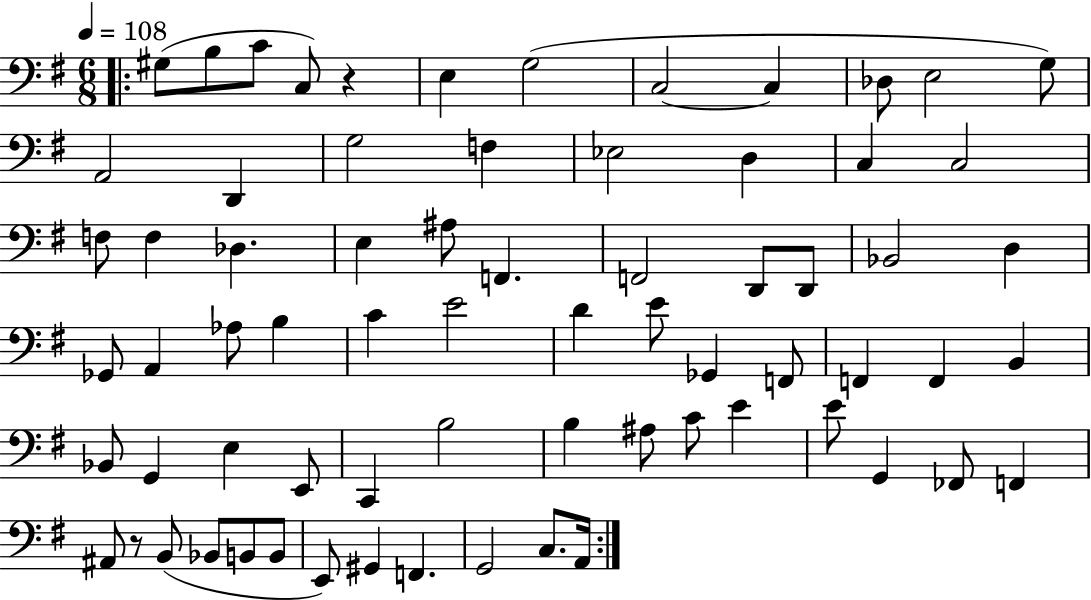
X:1
T:
M:6/8
L:1/8
Q:1/4=108
K:G clef=bass
|: (^G, B, C C,) z2 | E,2 (G,4 | C,4- C,2 | _D, E,4 G,) |
A,,4 D,,2 | G,4 =F,2 | _E,4 D,2 | C,2 C,4 |
=F, =F,2 _D,3 | E,2 ^A, =F,,3 | =F,,4 D,, D,, | _B,,4 D,2 |
_G,, A,,2 _A, B,2 | C2 E4 | D2 E _G,,2 =F,, | =F,,2 =F,,2 B,,2 |
_B,, G,,2 E,2 E,, | C,,2 B,4 | B,2 ^A, C E2 | E G,,2 _F,, =F,,2 |
^A,, z (B,, _B,, =B,, =B,, | E,,) ^G,,2 =F,,3 | G,,4 C,3/2 A,,/2 :|